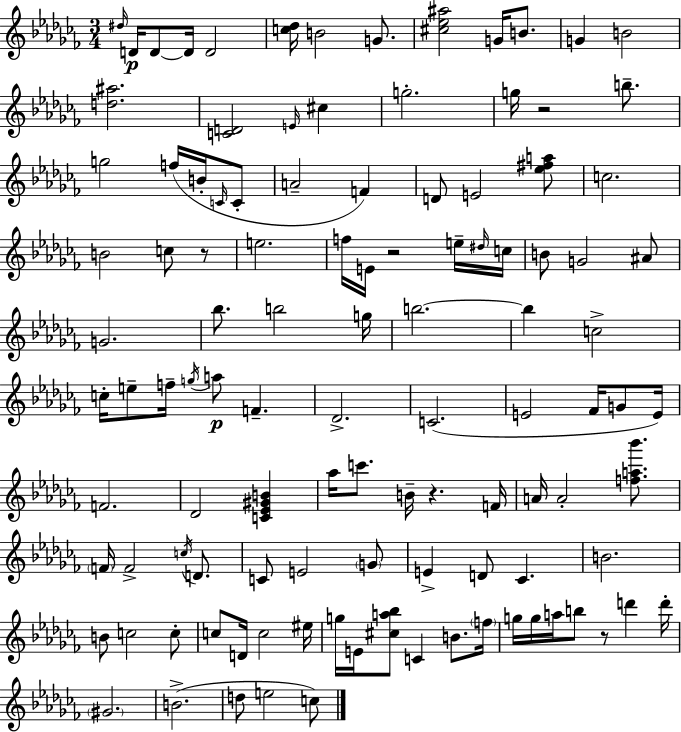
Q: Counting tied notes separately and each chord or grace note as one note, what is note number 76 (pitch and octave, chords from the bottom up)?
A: C4